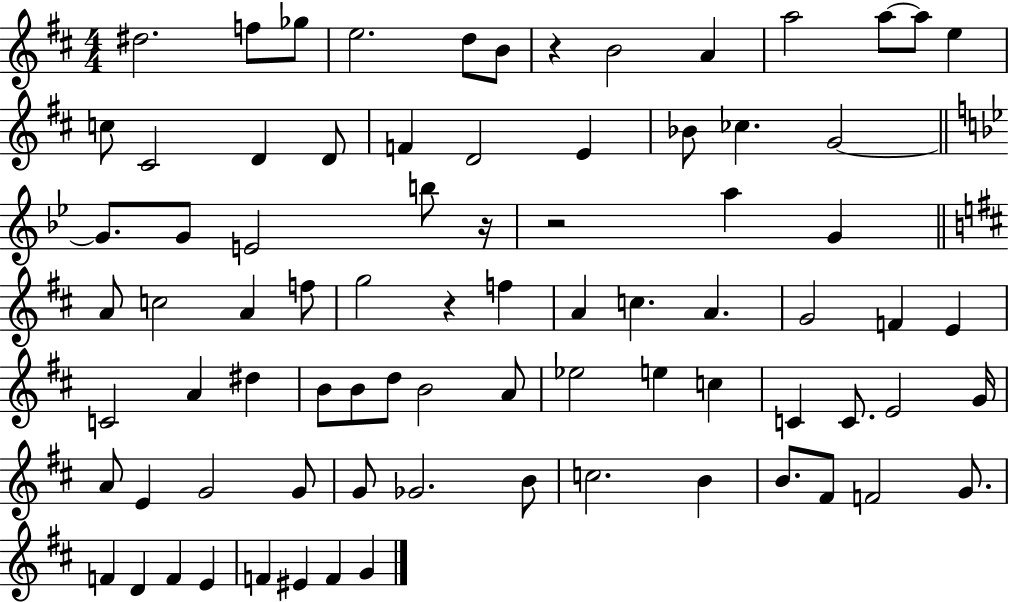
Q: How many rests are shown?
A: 4